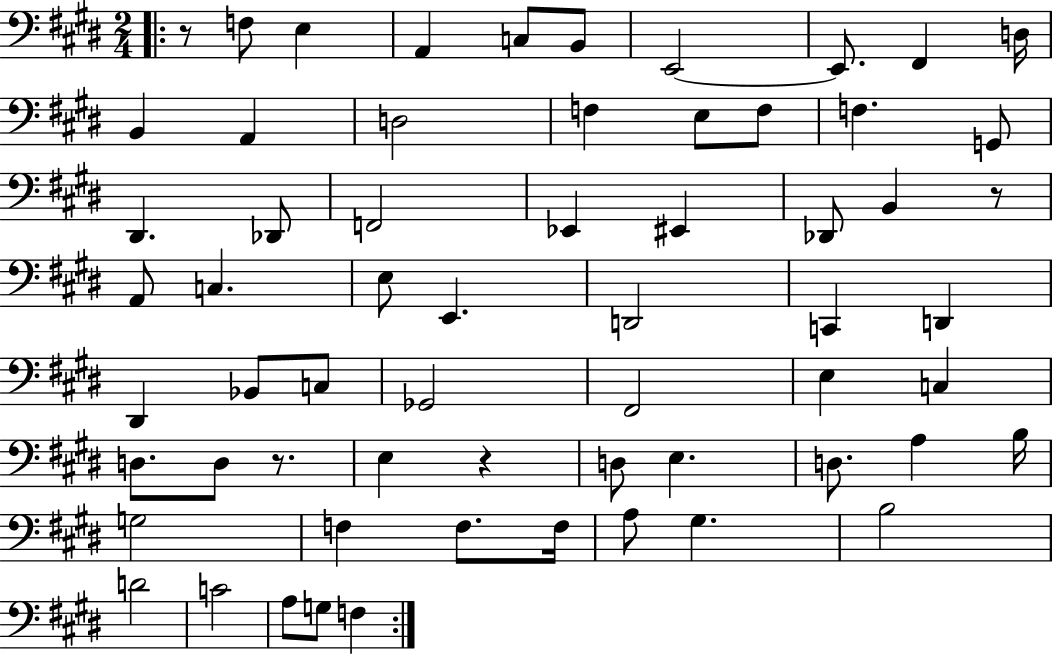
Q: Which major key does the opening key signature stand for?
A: E major